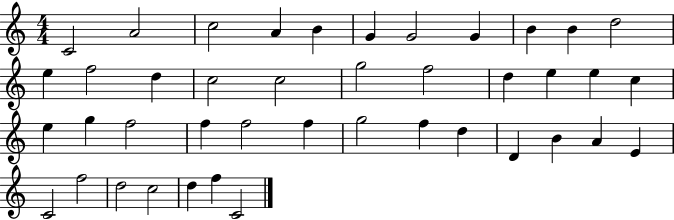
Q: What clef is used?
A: treble